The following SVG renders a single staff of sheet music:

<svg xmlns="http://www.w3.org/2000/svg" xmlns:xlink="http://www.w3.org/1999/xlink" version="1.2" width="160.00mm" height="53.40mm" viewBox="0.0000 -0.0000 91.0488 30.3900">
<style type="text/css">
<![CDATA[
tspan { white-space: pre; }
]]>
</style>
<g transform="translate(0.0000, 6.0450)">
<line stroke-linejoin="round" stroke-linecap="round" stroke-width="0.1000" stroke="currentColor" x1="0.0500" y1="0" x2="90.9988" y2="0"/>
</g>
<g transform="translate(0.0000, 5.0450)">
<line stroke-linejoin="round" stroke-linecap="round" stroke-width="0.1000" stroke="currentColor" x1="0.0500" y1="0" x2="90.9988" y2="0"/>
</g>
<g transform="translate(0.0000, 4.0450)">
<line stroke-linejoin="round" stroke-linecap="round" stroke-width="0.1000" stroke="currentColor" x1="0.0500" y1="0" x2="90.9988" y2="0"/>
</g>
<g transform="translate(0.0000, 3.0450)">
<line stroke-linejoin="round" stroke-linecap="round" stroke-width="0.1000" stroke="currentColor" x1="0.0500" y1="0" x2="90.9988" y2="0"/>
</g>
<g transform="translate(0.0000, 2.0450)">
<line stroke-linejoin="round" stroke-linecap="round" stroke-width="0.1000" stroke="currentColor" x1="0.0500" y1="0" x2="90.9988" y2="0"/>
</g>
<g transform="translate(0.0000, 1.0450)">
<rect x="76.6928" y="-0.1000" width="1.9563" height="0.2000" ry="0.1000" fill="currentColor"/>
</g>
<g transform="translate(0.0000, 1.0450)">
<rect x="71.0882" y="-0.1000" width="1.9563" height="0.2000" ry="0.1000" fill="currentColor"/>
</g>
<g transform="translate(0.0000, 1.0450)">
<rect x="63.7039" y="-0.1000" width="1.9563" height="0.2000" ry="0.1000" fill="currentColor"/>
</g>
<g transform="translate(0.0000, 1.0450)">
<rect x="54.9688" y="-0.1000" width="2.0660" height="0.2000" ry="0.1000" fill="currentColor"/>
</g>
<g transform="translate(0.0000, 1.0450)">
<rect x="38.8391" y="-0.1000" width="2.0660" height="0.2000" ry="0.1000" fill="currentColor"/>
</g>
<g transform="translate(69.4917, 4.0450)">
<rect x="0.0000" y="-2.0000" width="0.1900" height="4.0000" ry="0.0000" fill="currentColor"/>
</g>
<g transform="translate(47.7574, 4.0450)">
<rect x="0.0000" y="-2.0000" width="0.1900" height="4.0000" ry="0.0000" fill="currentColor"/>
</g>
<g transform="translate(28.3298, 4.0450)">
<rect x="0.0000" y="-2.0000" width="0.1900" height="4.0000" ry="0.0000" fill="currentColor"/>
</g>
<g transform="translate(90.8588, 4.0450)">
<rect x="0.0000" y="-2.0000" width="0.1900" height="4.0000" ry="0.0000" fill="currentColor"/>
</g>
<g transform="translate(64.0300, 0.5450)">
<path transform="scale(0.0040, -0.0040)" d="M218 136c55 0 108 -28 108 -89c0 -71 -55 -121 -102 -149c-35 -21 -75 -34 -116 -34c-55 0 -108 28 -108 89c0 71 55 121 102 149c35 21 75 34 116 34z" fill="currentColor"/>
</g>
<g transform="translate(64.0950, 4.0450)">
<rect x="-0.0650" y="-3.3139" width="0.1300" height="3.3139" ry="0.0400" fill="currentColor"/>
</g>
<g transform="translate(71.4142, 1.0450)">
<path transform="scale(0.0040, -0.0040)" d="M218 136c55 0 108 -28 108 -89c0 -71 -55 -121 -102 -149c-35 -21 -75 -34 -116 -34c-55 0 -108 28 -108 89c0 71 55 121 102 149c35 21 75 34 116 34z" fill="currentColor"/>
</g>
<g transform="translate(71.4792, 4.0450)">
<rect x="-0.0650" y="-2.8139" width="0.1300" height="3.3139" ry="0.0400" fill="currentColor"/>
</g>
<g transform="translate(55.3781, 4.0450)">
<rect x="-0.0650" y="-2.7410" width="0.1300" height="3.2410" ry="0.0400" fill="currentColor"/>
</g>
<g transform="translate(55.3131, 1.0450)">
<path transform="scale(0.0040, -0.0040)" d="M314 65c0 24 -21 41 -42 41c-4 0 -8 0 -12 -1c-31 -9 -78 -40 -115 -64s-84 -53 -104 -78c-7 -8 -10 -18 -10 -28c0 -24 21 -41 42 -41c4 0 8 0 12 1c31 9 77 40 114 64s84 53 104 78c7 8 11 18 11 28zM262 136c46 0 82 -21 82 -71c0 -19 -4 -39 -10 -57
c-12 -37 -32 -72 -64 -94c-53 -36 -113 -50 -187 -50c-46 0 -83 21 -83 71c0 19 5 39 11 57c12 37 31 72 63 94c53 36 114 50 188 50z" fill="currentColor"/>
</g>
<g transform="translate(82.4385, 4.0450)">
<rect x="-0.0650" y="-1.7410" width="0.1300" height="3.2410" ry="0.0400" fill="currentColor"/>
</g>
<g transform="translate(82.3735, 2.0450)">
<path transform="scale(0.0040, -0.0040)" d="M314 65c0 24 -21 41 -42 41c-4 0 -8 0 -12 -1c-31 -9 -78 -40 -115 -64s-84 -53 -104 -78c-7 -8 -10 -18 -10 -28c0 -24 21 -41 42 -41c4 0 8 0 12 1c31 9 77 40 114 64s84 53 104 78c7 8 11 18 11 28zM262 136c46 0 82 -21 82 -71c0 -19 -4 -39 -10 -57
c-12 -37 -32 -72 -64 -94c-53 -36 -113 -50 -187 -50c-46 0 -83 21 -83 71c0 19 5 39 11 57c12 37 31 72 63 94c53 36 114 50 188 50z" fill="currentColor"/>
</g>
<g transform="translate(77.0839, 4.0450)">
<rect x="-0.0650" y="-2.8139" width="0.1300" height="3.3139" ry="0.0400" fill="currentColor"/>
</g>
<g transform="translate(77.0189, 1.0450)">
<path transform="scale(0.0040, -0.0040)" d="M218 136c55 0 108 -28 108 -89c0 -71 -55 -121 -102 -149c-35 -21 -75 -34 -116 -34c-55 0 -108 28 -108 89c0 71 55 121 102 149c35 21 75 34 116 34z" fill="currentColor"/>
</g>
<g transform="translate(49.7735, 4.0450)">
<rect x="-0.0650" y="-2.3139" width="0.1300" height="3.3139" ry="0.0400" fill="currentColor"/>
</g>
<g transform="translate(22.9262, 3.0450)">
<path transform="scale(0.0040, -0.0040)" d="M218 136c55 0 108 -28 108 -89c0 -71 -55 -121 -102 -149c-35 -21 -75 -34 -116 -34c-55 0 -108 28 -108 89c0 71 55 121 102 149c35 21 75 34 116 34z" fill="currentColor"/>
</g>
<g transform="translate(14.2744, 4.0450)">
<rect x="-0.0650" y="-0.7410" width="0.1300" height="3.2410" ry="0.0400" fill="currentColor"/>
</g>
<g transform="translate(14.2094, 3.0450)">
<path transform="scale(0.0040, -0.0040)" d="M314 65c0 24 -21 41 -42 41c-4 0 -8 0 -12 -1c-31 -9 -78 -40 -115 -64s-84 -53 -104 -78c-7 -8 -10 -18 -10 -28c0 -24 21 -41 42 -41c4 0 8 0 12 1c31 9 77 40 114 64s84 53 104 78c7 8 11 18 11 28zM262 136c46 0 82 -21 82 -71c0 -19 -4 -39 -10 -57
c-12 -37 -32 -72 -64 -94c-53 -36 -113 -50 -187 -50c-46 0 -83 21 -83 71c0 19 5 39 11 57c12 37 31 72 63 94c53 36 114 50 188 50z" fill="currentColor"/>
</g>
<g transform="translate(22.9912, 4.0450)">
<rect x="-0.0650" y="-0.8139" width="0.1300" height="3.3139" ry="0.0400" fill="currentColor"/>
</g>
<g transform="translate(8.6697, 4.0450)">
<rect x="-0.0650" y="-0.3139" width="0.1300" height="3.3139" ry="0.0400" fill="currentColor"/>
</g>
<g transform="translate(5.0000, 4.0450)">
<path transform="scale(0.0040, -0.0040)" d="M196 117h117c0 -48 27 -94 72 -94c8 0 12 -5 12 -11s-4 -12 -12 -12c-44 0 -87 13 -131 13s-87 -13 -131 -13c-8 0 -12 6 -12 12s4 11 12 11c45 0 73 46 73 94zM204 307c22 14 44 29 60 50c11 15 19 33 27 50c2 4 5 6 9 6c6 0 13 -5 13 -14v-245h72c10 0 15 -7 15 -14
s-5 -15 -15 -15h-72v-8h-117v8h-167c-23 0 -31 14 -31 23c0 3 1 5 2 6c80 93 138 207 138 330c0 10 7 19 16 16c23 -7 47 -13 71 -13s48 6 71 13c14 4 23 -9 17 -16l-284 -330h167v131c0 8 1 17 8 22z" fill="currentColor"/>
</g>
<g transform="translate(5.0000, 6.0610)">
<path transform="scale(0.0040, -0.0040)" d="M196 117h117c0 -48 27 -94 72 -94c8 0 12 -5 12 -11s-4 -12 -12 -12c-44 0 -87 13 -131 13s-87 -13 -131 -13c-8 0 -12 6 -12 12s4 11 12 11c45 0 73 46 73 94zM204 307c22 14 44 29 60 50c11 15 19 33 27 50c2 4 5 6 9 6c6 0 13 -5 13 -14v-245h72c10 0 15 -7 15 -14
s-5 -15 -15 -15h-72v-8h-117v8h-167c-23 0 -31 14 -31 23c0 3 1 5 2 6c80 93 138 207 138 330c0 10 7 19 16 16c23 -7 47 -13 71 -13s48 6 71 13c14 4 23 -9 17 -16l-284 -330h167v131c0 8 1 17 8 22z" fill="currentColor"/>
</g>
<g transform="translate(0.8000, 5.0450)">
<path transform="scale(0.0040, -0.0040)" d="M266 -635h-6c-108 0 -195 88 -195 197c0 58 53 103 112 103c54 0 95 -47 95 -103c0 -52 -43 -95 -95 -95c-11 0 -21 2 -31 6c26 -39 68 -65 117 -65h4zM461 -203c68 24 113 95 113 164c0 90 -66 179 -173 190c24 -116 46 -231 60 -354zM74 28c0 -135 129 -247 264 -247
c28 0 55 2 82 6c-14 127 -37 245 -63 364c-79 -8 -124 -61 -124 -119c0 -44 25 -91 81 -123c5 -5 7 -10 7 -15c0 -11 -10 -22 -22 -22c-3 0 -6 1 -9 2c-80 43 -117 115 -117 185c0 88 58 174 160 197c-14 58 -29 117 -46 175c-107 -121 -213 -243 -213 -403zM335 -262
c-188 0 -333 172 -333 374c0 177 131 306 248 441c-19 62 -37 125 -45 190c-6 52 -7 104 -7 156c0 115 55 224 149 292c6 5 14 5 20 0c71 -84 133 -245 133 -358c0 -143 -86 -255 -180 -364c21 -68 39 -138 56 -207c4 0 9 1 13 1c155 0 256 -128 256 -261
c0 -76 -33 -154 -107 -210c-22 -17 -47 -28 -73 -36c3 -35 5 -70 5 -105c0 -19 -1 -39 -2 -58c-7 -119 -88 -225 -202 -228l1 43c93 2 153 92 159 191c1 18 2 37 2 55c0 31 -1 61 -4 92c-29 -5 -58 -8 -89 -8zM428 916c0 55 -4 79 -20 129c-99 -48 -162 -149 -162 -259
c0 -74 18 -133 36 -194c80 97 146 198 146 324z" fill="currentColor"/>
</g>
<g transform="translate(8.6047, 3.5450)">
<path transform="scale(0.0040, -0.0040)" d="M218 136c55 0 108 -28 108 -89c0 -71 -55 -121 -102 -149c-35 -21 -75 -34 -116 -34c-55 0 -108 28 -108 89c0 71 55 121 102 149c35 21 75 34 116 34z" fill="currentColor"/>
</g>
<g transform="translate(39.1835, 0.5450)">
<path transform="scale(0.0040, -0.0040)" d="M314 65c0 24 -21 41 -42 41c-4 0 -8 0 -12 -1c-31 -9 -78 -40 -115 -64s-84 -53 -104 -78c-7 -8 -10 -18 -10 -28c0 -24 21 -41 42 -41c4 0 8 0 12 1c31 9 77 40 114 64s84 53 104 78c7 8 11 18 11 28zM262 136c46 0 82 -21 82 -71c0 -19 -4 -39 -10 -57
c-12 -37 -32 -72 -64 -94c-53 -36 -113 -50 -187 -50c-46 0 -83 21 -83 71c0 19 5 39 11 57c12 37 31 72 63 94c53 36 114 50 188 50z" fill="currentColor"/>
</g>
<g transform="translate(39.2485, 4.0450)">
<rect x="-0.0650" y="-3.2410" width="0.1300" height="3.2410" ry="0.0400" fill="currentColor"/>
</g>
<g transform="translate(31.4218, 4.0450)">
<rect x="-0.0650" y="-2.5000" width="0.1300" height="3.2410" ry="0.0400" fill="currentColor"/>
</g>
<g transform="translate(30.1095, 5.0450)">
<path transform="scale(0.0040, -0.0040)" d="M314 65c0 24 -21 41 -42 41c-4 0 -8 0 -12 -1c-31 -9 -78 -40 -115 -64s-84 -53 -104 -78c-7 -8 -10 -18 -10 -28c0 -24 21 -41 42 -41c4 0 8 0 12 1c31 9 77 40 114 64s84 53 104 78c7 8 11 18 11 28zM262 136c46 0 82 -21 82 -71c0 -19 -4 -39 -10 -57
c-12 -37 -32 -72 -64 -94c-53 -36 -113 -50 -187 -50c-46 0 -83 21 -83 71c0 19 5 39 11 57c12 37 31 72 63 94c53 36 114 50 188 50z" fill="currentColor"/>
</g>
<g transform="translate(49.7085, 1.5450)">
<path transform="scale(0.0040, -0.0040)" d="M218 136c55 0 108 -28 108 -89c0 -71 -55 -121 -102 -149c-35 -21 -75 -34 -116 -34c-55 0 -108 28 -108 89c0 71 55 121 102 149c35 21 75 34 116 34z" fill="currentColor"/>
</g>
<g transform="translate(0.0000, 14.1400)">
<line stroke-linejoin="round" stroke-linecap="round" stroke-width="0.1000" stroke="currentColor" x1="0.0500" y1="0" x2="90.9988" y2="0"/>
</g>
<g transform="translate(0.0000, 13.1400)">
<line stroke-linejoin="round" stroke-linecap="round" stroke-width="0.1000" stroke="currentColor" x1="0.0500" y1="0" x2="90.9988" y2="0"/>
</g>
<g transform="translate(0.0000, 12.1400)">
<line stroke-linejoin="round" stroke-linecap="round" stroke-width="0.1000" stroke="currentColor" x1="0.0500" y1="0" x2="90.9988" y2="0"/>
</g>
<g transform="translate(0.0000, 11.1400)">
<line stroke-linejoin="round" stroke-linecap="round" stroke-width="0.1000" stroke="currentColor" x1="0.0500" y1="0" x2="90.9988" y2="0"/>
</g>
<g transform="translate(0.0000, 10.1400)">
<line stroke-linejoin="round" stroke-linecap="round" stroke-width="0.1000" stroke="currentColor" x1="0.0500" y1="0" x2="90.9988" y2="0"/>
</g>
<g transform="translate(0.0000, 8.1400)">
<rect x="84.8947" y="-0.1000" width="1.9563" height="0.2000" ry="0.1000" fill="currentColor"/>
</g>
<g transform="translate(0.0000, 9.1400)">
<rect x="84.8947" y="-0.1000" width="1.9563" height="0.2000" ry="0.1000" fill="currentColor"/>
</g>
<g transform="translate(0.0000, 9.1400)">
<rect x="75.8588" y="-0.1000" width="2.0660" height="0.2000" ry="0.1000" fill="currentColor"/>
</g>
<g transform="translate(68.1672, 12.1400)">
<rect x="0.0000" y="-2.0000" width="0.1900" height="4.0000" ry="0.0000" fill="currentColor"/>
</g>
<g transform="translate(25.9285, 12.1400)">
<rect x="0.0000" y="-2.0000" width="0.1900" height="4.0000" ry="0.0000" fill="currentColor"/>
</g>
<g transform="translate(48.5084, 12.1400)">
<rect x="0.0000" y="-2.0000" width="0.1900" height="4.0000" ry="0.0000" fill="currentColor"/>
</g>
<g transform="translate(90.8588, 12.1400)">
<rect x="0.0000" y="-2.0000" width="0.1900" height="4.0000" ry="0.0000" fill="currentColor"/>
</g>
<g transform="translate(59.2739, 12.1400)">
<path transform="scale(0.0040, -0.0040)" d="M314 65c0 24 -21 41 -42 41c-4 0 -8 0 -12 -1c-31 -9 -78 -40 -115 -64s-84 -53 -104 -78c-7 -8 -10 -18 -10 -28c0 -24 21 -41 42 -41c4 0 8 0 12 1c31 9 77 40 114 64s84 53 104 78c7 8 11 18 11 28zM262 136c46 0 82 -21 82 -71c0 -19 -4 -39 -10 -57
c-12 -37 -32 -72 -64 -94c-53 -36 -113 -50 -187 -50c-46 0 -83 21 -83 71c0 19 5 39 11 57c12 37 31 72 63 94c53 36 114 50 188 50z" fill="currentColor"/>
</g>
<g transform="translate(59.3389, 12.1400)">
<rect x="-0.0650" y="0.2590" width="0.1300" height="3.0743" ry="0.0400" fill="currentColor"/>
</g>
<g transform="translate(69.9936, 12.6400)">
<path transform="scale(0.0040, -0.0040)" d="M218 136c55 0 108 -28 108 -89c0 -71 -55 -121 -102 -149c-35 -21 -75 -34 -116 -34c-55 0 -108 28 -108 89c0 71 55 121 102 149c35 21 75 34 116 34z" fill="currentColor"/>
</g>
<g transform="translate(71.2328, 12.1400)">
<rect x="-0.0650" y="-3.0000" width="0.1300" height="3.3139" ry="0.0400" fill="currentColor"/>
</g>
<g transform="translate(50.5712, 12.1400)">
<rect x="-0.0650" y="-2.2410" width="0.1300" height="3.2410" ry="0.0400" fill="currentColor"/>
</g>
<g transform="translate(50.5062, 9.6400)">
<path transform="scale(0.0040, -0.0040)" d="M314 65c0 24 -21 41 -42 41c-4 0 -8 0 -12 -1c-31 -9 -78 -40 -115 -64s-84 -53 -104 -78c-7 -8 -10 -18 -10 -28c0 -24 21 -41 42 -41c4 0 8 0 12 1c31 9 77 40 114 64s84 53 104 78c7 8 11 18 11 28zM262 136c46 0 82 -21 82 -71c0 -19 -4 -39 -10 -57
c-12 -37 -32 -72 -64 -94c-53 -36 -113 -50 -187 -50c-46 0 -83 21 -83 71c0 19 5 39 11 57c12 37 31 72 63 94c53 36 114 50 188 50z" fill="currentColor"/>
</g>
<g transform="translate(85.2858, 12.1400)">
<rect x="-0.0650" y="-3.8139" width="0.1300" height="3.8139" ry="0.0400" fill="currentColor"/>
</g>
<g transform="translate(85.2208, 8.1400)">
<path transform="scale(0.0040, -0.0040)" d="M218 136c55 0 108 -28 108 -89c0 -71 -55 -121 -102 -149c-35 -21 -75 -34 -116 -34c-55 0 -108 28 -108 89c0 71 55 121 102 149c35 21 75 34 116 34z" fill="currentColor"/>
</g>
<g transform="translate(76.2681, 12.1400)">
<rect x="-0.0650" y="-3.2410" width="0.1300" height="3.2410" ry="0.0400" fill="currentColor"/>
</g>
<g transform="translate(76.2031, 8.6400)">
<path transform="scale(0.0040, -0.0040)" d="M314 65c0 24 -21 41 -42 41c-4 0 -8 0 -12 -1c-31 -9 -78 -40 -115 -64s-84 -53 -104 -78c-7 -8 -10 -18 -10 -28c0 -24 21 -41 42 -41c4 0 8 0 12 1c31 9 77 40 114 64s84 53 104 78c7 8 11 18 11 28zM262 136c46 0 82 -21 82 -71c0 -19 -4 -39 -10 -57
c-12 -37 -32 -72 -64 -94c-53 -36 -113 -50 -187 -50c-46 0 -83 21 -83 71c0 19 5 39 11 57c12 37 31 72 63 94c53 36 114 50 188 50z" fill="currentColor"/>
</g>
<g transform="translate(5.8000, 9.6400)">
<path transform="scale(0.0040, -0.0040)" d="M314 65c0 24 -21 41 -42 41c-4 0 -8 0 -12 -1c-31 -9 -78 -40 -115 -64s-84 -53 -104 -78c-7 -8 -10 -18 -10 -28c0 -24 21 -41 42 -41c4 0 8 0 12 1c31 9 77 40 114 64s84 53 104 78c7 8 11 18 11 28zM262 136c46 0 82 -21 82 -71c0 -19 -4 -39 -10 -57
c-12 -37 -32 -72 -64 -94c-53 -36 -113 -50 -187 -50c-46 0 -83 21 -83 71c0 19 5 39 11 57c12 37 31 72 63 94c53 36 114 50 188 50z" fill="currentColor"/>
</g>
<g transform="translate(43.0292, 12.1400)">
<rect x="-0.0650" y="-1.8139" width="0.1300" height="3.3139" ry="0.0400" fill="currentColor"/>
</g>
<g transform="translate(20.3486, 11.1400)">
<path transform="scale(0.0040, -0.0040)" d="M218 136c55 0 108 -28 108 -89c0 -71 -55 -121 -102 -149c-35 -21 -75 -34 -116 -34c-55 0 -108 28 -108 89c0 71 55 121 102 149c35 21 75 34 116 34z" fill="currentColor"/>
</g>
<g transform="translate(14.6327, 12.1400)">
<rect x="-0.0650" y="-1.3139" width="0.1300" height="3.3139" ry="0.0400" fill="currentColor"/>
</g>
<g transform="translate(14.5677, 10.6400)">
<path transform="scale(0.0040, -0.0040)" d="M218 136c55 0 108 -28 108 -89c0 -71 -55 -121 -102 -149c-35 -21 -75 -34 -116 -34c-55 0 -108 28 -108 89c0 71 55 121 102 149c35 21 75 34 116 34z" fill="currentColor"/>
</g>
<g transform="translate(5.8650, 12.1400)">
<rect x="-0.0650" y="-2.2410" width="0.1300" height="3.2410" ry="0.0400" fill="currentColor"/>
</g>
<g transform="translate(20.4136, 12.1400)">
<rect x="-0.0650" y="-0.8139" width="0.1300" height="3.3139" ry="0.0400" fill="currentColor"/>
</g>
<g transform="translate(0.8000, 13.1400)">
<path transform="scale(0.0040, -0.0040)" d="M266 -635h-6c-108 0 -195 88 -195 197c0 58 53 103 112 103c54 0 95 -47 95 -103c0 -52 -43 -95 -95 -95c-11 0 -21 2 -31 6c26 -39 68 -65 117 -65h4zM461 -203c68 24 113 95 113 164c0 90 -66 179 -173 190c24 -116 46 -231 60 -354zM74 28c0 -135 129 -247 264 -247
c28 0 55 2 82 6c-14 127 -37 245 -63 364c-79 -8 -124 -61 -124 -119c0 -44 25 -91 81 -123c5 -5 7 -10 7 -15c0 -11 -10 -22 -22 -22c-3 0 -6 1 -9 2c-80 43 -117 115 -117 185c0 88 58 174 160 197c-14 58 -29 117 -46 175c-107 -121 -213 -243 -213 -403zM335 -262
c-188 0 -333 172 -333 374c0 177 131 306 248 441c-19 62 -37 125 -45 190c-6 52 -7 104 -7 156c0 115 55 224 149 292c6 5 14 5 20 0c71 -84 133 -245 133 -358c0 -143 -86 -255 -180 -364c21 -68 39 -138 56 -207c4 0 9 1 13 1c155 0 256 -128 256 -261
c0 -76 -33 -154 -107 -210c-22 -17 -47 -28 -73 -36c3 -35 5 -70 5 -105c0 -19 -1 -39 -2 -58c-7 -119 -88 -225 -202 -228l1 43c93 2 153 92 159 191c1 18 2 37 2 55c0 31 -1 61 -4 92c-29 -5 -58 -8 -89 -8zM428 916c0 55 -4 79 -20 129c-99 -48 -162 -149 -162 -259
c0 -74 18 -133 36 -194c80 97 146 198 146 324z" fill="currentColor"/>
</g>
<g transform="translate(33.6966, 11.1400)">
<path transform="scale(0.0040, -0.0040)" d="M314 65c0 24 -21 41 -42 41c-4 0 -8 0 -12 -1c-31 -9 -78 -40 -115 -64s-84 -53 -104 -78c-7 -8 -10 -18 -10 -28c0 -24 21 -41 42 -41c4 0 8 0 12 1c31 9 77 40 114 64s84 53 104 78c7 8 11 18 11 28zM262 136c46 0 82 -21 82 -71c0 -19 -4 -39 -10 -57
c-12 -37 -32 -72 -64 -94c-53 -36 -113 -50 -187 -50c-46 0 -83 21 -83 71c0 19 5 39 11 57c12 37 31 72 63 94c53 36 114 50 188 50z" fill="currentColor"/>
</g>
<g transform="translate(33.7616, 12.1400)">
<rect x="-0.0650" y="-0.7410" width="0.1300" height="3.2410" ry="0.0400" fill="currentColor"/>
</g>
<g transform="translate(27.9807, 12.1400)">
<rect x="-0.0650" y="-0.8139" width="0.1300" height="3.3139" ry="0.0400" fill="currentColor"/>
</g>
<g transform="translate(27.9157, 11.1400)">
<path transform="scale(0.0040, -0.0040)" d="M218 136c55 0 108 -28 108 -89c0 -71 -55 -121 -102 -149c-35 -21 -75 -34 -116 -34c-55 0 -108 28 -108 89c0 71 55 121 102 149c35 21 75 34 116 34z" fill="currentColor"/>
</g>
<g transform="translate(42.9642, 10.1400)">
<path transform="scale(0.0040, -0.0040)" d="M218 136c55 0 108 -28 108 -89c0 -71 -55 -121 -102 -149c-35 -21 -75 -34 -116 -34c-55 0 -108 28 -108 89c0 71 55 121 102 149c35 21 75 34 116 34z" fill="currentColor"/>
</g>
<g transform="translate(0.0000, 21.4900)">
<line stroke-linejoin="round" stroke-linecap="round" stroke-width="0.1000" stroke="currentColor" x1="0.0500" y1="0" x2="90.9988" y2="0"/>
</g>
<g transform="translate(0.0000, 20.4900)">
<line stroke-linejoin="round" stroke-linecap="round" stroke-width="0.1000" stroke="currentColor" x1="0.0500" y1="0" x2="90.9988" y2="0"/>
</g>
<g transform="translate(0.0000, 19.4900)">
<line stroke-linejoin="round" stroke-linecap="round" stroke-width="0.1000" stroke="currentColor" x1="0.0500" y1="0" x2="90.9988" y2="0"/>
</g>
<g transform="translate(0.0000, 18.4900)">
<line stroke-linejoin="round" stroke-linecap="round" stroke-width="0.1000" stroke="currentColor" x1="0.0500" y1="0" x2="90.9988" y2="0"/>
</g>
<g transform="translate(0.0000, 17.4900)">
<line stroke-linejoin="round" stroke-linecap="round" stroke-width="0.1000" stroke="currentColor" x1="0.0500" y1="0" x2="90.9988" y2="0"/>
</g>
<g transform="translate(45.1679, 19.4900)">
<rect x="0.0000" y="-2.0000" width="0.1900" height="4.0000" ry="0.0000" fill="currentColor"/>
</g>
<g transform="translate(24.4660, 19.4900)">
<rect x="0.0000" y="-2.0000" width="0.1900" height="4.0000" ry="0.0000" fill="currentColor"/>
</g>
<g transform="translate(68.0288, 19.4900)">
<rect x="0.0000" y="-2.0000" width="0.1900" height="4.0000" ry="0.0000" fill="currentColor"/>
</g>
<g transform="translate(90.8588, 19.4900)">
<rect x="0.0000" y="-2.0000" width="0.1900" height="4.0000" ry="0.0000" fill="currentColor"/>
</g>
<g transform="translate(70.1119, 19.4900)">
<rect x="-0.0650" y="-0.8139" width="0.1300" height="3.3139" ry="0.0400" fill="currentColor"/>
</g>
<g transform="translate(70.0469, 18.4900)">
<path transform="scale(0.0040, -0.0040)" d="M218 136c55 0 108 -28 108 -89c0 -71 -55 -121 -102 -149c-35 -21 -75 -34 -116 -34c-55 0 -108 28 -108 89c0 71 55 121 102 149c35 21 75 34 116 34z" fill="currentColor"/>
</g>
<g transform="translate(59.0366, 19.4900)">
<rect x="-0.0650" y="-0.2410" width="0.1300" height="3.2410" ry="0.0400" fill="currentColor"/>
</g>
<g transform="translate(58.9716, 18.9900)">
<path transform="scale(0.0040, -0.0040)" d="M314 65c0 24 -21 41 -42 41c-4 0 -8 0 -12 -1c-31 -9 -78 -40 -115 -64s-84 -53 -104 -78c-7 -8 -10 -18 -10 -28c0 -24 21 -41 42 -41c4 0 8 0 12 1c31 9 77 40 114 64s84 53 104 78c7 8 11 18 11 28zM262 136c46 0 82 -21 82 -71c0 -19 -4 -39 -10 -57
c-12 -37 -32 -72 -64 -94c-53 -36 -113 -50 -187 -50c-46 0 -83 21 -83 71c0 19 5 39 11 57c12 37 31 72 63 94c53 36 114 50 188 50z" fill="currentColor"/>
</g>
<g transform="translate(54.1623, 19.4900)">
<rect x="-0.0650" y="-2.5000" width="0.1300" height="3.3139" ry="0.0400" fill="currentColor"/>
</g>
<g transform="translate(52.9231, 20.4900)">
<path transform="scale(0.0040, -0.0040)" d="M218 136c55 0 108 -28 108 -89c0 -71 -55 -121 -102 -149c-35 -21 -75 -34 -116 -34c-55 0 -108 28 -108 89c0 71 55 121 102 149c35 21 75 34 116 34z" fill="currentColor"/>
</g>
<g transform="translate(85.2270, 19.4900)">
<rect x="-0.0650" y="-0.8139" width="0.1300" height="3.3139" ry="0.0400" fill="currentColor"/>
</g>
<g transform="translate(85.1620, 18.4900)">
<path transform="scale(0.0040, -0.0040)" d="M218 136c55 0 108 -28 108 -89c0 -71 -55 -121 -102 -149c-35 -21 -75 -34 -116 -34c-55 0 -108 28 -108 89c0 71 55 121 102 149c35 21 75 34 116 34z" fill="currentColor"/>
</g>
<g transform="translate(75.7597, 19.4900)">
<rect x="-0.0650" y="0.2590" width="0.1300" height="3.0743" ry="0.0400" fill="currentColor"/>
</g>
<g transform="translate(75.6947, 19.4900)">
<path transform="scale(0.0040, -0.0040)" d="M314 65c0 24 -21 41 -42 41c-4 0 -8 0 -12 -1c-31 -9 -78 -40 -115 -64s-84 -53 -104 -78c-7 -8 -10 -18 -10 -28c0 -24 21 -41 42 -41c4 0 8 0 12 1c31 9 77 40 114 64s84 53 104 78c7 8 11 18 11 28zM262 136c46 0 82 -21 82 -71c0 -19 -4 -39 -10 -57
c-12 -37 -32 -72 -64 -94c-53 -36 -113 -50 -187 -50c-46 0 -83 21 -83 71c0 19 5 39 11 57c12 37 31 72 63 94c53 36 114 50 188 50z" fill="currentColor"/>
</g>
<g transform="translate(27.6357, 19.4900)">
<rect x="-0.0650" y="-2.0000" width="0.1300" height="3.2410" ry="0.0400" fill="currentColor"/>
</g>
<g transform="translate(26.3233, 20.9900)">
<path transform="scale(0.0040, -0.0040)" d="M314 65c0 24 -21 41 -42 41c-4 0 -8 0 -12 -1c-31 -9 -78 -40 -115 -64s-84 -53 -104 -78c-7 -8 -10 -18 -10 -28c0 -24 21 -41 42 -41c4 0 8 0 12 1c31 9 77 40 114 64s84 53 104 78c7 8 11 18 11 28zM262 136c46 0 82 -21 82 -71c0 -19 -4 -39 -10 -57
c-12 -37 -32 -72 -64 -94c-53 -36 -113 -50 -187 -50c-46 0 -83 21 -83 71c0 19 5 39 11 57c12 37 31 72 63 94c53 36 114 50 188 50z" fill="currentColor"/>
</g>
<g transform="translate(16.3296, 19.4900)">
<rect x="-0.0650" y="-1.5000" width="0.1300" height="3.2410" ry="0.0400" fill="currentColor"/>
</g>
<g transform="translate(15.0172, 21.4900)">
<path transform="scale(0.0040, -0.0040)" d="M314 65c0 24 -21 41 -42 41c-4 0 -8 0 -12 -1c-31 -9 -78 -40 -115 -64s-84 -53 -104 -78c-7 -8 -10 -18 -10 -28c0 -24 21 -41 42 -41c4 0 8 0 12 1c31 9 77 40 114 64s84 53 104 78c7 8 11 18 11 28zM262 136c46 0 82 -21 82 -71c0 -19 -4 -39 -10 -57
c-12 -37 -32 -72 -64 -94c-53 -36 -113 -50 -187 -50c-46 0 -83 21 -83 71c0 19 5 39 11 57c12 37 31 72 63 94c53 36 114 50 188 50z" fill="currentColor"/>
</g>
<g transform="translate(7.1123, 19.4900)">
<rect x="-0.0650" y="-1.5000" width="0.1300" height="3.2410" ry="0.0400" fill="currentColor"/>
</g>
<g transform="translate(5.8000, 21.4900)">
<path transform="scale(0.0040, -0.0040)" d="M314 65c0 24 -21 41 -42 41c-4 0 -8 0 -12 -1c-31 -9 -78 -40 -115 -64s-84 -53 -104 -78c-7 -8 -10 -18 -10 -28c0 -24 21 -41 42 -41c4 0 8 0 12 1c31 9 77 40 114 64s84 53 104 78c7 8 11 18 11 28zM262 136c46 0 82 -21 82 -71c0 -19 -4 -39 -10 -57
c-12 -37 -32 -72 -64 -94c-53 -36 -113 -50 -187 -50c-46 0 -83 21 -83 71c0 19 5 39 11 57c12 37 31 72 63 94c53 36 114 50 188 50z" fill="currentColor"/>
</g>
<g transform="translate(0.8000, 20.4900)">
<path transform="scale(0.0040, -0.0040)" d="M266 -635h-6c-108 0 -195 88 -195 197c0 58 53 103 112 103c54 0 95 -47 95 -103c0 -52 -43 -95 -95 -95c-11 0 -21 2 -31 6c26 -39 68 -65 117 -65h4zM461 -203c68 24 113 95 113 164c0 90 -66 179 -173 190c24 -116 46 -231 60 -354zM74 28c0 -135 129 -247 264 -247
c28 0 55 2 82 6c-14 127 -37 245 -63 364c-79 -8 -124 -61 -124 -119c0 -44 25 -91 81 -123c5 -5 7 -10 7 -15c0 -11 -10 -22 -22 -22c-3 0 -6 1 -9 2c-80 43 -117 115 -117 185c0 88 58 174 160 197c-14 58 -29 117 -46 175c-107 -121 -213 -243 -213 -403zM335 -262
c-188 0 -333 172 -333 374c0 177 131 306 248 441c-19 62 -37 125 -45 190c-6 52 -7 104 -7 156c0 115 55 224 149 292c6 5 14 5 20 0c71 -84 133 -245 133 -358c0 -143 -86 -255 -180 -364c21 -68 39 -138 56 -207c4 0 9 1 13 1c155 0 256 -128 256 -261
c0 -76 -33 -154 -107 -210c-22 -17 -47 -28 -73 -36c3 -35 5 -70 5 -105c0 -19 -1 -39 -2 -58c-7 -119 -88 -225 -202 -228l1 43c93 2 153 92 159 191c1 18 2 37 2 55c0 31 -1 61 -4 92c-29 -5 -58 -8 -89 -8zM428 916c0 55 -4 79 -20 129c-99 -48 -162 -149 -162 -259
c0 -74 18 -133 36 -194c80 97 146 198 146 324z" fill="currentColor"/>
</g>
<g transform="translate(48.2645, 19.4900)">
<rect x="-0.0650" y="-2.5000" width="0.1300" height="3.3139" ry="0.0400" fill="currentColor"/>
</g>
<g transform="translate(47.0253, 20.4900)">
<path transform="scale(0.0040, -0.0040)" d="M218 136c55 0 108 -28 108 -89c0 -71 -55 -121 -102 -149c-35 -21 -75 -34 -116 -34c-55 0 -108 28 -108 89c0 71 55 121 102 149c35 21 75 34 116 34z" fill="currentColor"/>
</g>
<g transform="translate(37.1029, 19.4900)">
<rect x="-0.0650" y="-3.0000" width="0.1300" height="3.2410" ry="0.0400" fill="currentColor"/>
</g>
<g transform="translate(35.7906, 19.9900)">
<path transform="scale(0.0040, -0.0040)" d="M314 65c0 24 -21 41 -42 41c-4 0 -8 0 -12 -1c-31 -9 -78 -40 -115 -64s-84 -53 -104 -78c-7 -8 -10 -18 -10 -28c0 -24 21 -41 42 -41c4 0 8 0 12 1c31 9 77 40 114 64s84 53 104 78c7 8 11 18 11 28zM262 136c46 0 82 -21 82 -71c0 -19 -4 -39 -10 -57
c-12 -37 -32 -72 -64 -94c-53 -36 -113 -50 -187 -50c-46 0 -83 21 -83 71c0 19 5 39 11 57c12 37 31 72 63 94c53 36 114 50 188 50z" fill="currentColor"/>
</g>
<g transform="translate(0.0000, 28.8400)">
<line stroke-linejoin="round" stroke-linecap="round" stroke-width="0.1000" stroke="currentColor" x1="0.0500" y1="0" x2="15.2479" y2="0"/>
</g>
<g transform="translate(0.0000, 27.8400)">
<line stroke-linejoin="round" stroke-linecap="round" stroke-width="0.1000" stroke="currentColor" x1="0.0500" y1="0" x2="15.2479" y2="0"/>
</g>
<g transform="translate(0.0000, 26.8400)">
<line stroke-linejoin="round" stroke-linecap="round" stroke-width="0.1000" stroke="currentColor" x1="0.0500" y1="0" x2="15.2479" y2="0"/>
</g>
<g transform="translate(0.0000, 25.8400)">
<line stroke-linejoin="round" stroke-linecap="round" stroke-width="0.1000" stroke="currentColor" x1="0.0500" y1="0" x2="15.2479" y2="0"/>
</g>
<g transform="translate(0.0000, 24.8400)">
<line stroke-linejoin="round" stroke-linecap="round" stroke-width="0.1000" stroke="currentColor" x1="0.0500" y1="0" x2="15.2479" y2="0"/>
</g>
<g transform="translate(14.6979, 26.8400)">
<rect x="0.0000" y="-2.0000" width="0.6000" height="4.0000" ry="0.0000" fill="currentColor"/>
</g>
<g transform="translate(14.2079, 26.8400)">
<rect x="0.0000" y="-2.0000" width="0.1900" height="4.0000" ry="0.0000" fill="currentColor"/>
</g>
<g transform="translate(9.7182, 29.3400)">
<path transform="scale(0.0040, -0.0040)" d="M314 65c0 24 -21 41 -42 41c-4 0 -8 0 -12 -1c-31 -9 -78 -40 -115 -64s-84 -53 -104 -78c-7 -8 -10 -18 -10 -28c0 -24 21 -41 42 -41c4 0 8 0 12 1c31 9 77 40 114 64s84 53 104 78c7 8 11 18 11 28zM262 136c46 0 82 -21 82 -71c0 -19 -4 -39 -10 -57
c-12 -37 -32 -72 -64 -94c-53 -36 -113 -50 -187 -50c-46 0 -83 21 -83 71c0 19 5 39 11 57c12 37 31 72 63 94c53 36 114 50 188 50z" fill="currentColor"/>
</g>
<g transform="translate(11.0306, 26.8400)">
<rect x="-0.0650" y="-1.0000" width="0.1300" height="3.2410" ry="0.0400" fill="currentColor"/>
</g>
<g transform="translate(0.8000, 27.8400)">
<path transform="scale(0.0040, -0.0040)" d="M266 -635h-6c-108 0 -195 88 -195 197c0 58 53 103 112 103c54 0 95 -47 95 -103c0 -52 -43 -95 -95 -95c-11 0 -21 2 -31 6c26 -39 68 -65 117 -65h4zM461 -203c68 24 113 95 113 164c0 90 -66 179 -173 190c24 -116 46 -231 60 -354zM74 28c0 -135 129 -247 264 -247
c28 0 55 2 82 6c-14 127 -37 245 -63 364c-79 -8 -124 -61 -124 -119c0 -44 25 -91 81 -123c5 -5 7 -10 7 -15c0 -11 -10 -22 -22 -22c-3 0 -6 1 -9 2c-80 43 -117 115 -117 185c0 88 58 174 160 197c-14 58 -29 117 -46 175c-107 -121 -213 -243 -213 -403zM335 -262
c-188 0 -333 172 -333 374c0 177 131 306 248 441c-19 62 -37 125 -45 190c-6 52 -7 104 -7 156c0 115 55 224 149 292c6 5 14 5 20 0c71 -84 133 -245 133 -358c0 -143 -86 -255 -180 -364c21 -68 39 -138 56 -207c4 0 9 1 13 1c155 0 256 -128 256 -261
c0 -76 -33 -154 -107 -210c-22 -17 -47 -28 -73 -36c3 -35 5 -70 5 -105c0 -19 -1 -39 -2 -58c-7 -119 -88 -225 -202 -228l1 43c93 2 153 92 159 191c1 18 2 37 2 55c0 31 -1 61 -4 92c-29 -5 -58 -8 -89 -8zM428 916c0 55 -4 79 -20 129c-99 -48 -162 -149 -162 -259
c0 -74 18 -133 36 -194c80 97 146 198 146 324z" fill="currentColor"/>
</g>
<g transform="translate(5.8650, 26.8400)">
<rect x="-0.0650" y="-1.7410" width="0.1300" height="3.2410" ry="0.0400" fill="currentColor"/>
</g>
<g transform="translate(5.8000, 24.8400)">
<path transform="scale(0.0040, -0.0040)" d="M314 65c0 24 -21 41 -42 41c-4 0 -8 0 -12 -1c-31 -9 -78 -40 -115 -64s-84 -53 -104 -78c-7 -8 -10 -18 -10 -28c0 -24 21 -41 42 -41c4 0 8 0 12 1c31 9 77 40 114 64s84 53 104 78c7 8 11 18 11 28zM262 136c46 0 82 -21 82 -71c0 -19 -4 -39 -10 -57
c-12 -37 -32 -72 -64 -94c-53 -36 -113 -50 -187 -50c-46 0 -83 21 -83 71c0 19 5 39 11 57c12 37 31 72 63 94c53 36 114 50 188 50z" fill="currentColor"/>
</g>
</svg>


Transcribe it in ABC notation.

X:1
T:
M:4/4
L:1/8
K:C
c2 d4 d2 | G4 b4 | g2 a4 b2 | a2 a2 f4 |
g4 e2 d2 | d2 d4 f2 | g4 B4 | A2 b4 c'2 |
E4 E4 | F4 A4 | G2 G2 c4 | d2 B4 d2 |
f4 D4 |]